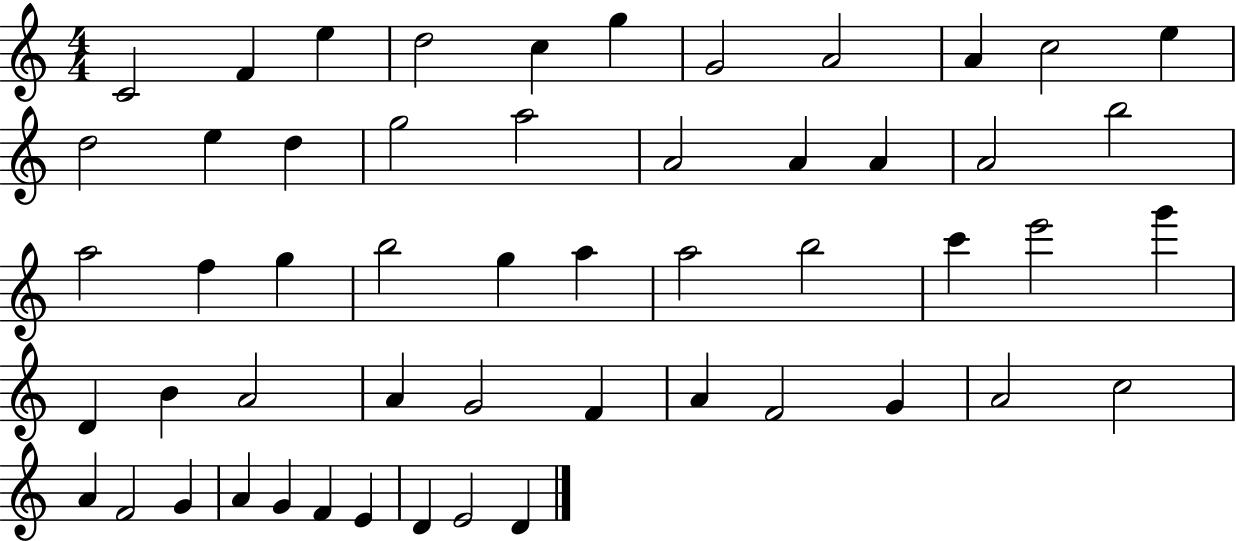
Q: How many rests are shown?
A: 0